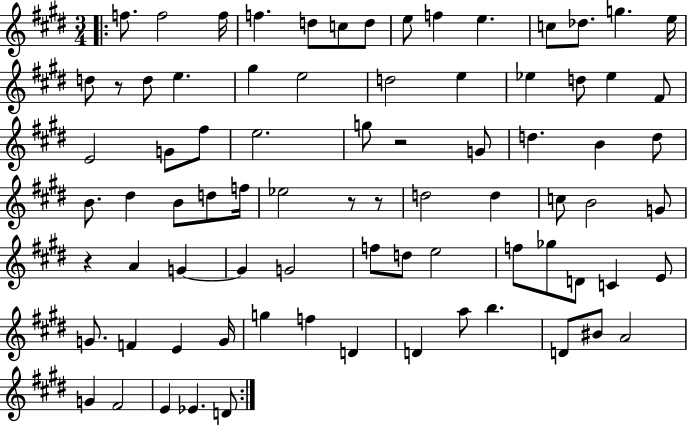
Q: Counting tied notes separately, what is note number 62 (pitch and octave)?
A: G5